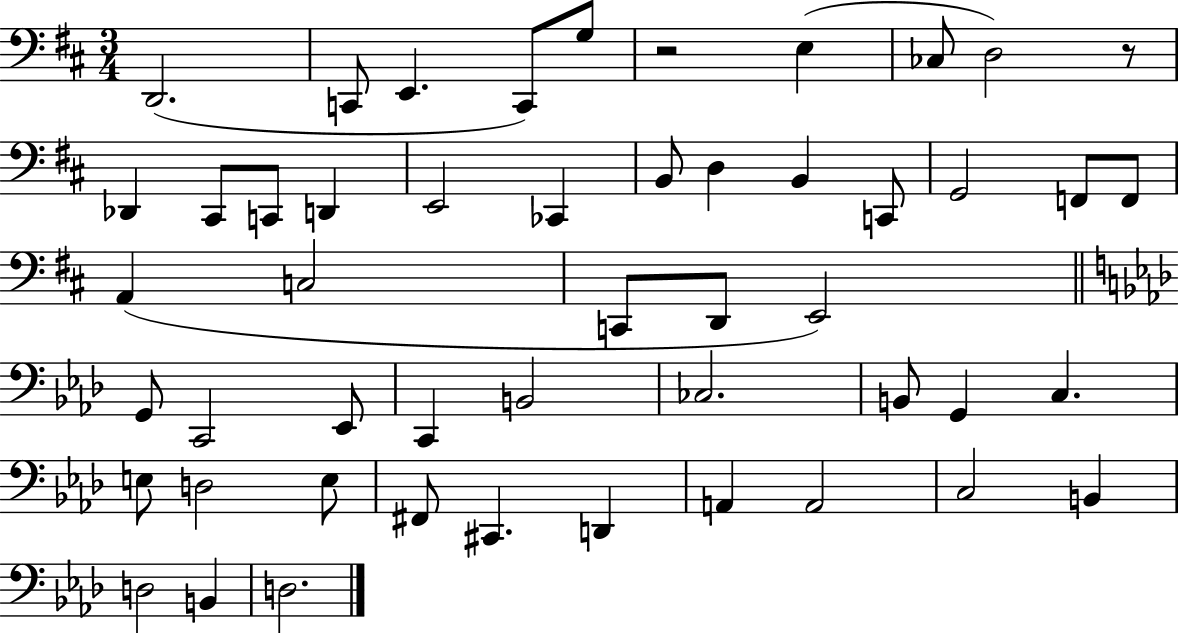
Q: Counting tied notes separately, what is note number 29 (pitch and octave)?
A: Eb2